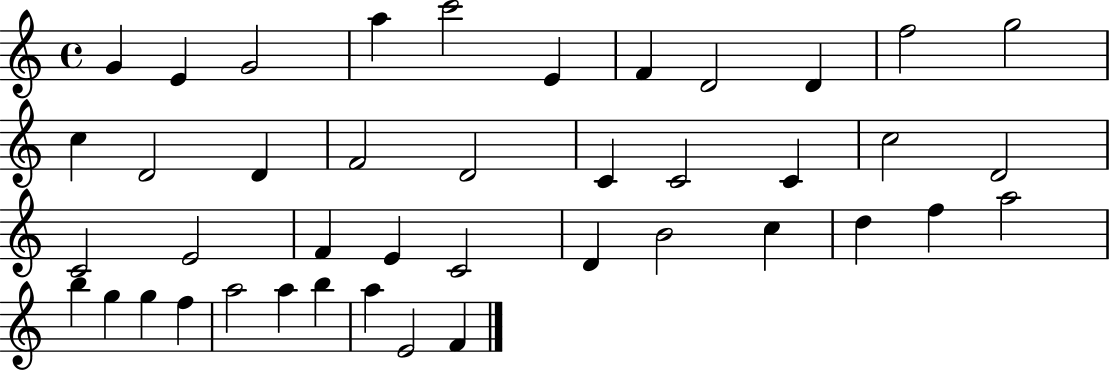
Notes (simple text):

G4/q E4/q G4/h A5/q C6/h E4/q F4/q D4/h D4/q F5/h G5/h C5/q D4/h D4/q F4/h D4/h C4/q C4/h C4/q C5/h D4/h C4/h E4/h F4/q E4/q C4/h D4/q B4/h C5/q D5/q F5/q A5/h B5/q G5/q G5/q F5/q A5/h A5/q B5/q A5/q E4/h F4/q